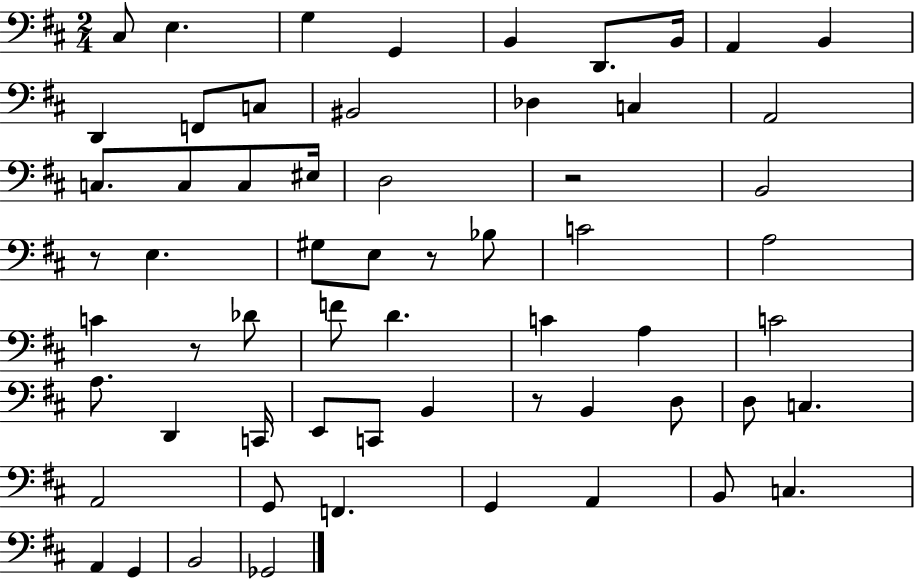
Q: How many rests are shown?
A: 5